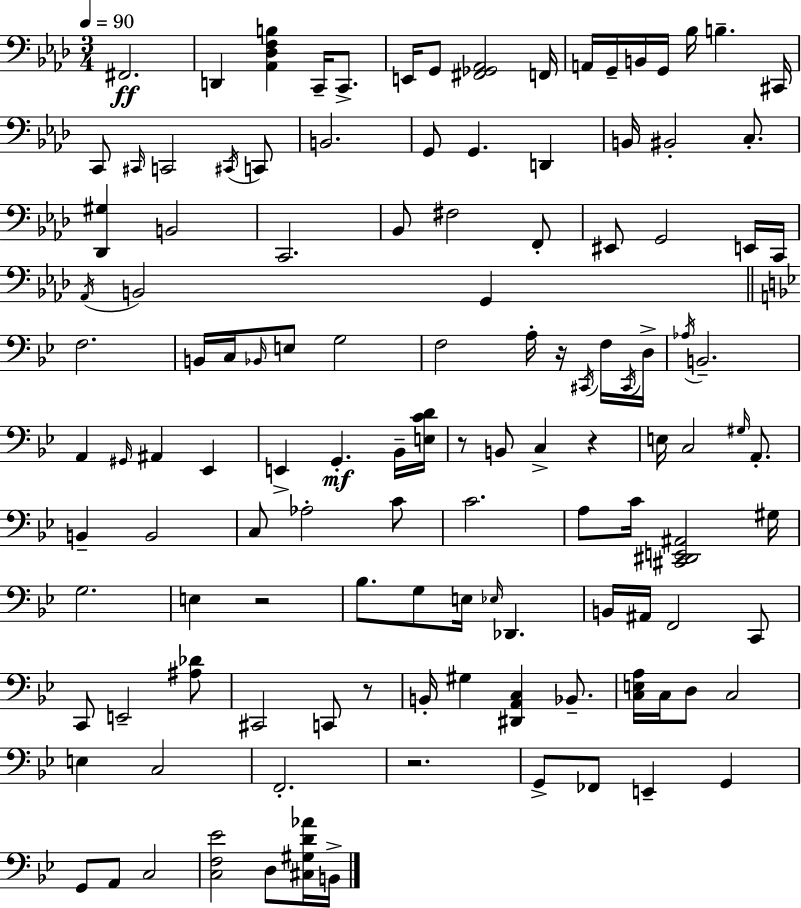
F#2/h. D2/q [Ab2,Db3,F3,B3]/q C2/s C2/e. E2/s G2/e [F#2,Gb2,Ab2]/h F2/s A2/s G2/s B2/s G2/s Bb3/s B3/q. C#2/s C2/e {C#2/s} C2/h {C#2/s} C2/e B2/h. G2/e G2/q. D2/q B2/s B#2/h C3/e. [Db2,G#3]/q B2/h C2/h. Bb2/e F#3/h F2/e E#2/e G2/h E2/s C2/s {Ab2/s} B2/h G2/q F3/h. B2/s C3/s {Bb2/s} E3/e G3/h F3/h A3/s R/s {C#2/s} F3/s {C#2/s} D3/s {Ab3/s} B2/h. A2/q {G#2/s} A#2/q Eb2/q E2/q G2/q. Bb2/s [E3,C4,D4]/s R/e B2/e C3/q R/q E3/s C3/h {G#3/s} A2/e. B2/q B2/h C3/e Ab3/h C4/e C4/h. A3/e C4/s [C#2,D#2,E2,A#2]/h G#3/s G3/h. E3/q R/h Bb3/e. G3/e E3/s {Eb3/s} Db2/q. B2/s A#2/s F2/h C2/e C2/e E2/h [A#3,Db4]/e C#2/h C2/e R/e B2/s G#3/q [D#2,A2,C3]/q Bb2/e. [C3,E3,A3]/s C3/s D3/e C3/h E3/q C3/h F2/h. R/h. G2/e Fb2/e E2/q G2/q G2/e A2/e C3/h [C3,F3,Eb4]/h D3/e [C#3,G#3,D4,Ab4]/s B2/s